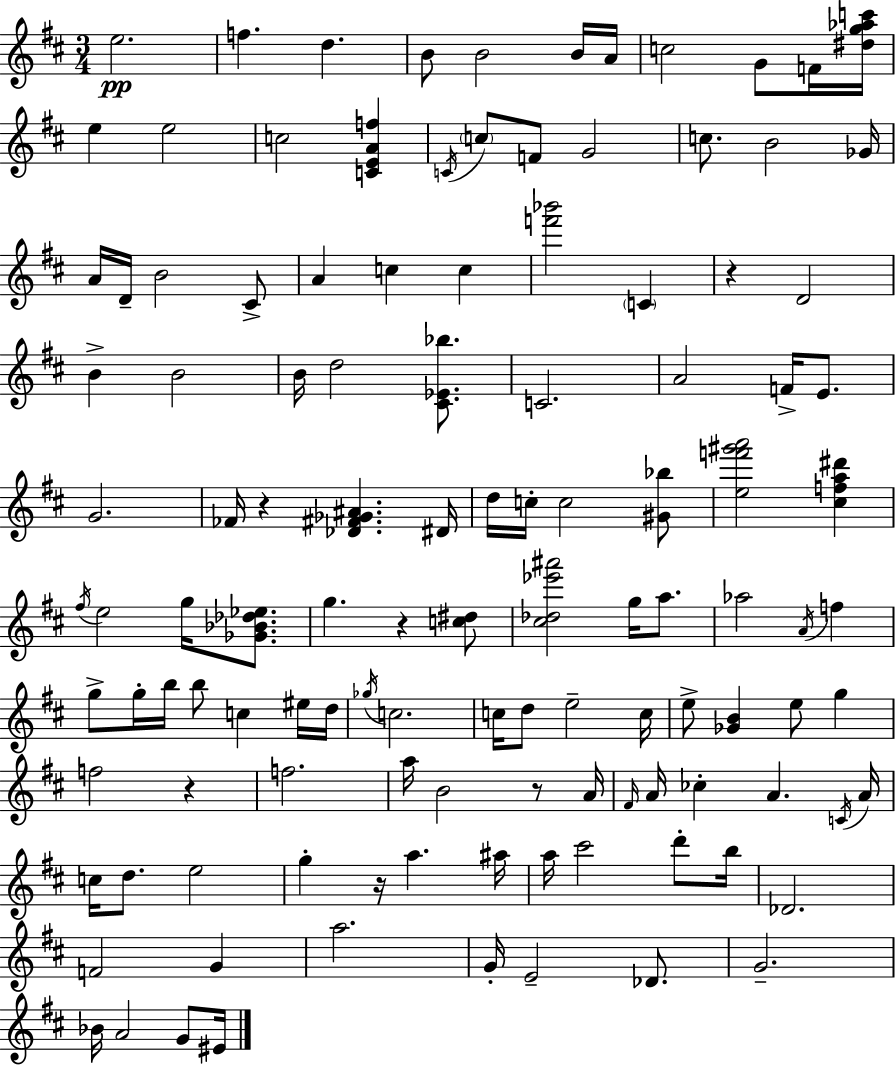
E5/h. F5/q. D5/q. B4/e B4/h B4/s A4/s C5/h G4/e F4/s [D#5,G5,Ab5,C6]/s E5/q E5/h C5/h [C4,E4,A4,F5]/q {C4/s} C5/e F4/e G4/h C5/e. B4/h Gb4/s A4/s D4/s B4/h C#4/e A4/q C5/q C5/q [F6,Bb6]/h C4/q R/q D4/h B4/q B4/h B4/s D5/h [C#4,Eb4,Bb5]/e. C4/h. A4/h F4/s E4/e. G4/h. Fb4/s R/q [Db4,F#4,Gb4,A#4]/q. D#4/s D5/s C5/s C5/h [G#4,Bb5]/e [E5,F6,G#6,A6]/h [C#5,F5,A5,D#6]/q {F#5/s} E5/h G5/s [Gb4,Bb4,Db5,Eb5]/e. G5/q. R/q [C5,D#5]/e [C#5,Db5,Eb6,A#6]/h G5/s A5/e. Ab5/h {A4/s} F5/q G5/e G5/s B5/s B5/e C5/q E#5/s D5/s {Gb5/s} C5/h. C5/s D5/e E5/h C5/s E5/e [Gb4,B4]/q E5/e G5/q F5/h R/q F5/h. A5/s B4/h R/e A4/s {F#4/s} A4/s Cb5/q A4/q. {C4/s} A4/s C5/s D5/e. E5/h G5/q R/s A5/q. A#5/s A5/s C#6/h D6/e B5/s Db4/h. F4/h G4/q A5/h. G4/s E4/h Db4/e. G4/h. Bb4/s A4/h G4/e E#4/s